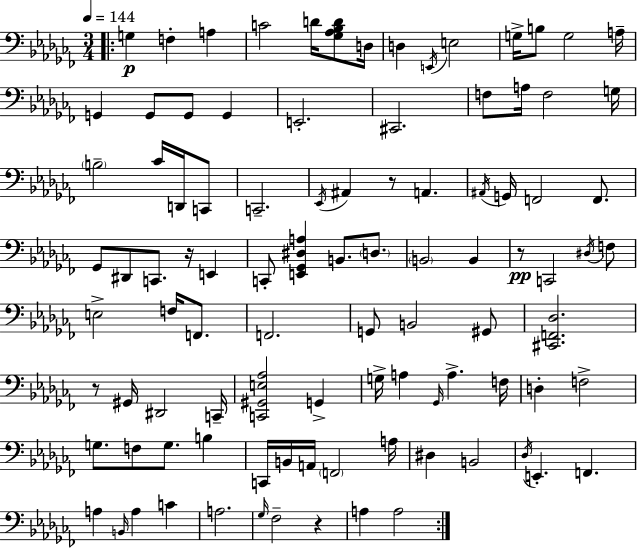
{
  \clef bass
  \numericTimeSignature
  \time 3/4
  \key aes \minor
  \tempo 4 = 144
  \repeat volta 2 { \bar ".|:" g4\p f4-. a4 | c'2 d'16 <ges aes bes d'>8 d16 | d4 \acciaccatura { e,16 } e2 | g16-> b8 g2 a16-- | \break g,4 g,8 g,8 g,4 | e,2.-. | cis,2. | f8 a16 f2 g16 | \break \parenthesize b2-- ces'16 d,16 c,8 | c,2.-- | \acciaccatura { ees,16 } ais,4 r8 a,4. | \acciaccatura { ais,16 } g,16 f,2 f,8. | \break ges,8 dis,8 c,8. r16 e,4 | c,8-. <e, ges, dis a>4 b,8. \parenthesize d8. | \parenthesize b,2 b,4 | r8\pp c,2 \acciaccatura { dis16 } f8 | \break e2-> f16 f,8. | f,2. | g,8 b,2 gis,8 | <cis, f, des>2. | \break r8 gis,16 dis,2 c,16-- | <c, gis, e aes>2 g,4-> | g16-> a4 \grace { ges,16 } a4.-> f16 | d4-. f2-> | \break g8. f8 g8. b4 | c,16 b,16 a,16 \parenthesize f,2 a16 | dis4 b,2 | \acciaccatura { des16 } e,4.-. f,4. | \break a4 \grace { b,16 } a4 c'4 | a2. | \grace { ges16 } fes2-- r4 | a4 a2 | \break }
}